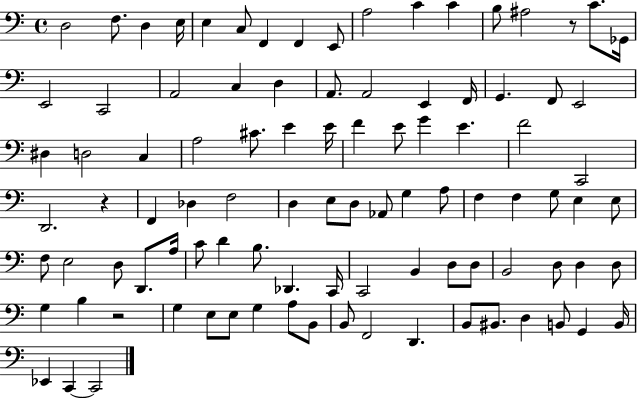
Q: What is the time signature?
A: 4/4